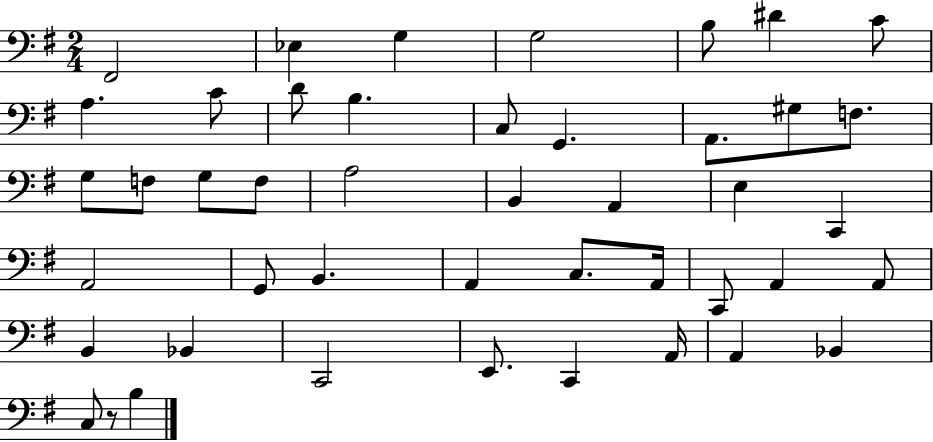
F#2/h Eb3/q G3/q G3/h B3/e D#4/q C4/e A3/q. C4/e D4/e B3/q. C3/e G2/q. A2/e. G#3/e F3/e. G3/e F3/e G3/e F3/e A3/h B2/q A2/q E3/q C2/q A2/h G2/e B2/q. A2/q C3/e. A2/s C2/e A2/q A2/e B2/q Bb2/q C2/h E2/e. C2/q A2/s A2/q Bb2/q C3/e R/e B3/q